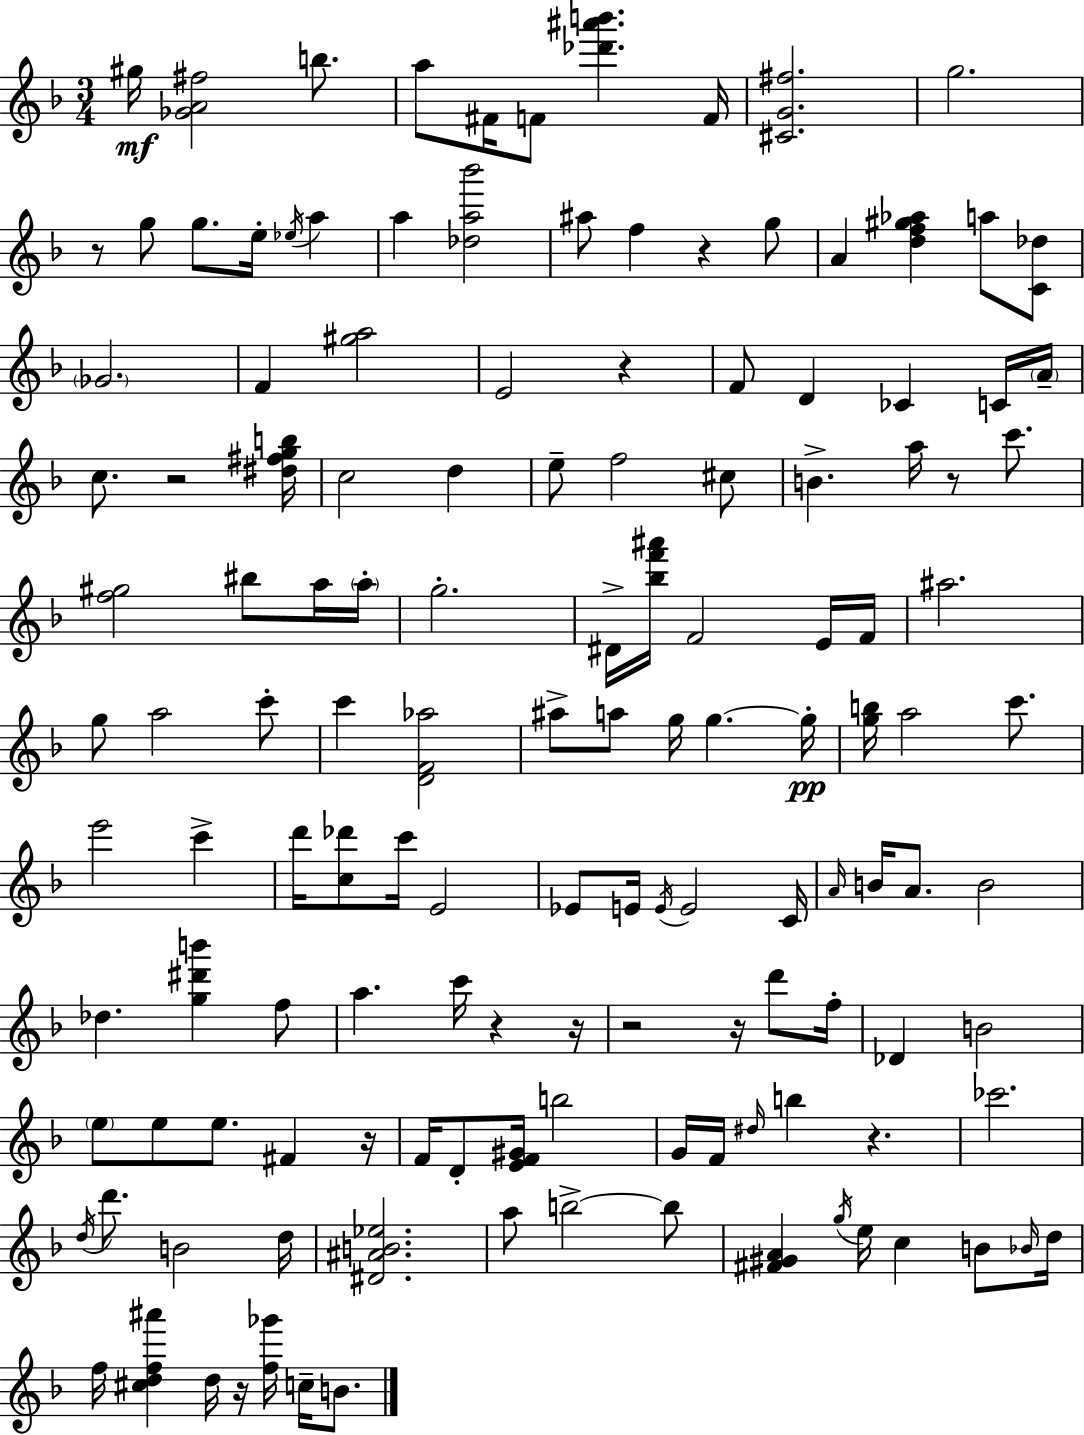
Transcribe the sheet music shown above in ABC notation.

X:1
T:
M:3/4
L:1/8
K:F
!mf!^g/2 [_GA^f]4 =b3/2 | a ^F/2 =F [_d'^a'=b']3 =F/2 | [^CG^f]6 | g6 |
z g g3/2 .e/2 {/_e/2} a2 | a2 [_dab']4 | ^a f2 z2 g | A2 [df^g_a]2 =a [C_d] |
_G6 | F2 [^ga]4 | E4 z2 | F D2 _C2 =C/2 !tenuto!A/2 |
c3/2 z4 [^d^fg=b]/2 | c4 d2 | !tenuto!e f4 ^c | !accent!=B3 a/2 z c'3/2 |
[f^g]4 ^b a/2 .a/2 | .g6 | !accent!^D/2 [bf'^a']/2 F4 E/2 F/2 | ^a6 |
g a4 .c' | c'2 [DF_a]4 | !accent!^a =a g/2 g3- !pp!.g/2 | [g=b]/2 a4 c'3/2 |
e'4 !accent!c'2 | d'/2 [c_d'] c'/2 E4 | _E =E/2 {/=E/2} =E4 C/2 | {A/2} =B/2 A3/2 =B4 |
_d3 [g^d'=b']2 f | a3 c'/2 z2 z/2 | z4 z/2 d' .f/2 | _D2 =B4 |
e e e3/2 ^F2 z/2 | F/2 .D [EF^G]/2 =b4 | G/2 F/2 {^d/2} =b2 z3 | _c'6 |
{/d/2} d'3/2 =B4 d/2 | [^D^A=B_e]6 | a !accent!=b4- =b | [^F^GA]2 {/=g/2} e/2 c2 =B {_B/2} d/2 |
f/2 [^cdf^a']2 d/2 z/2 [f_g']/2 !tenuto!=c/2 =B3/2 |]